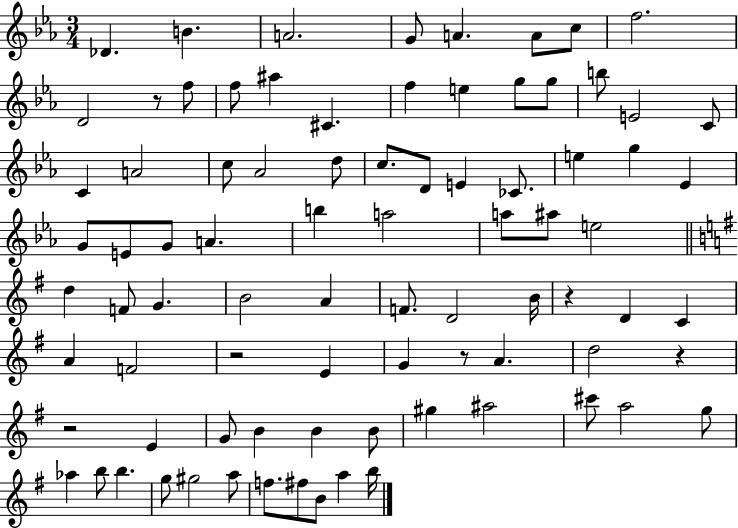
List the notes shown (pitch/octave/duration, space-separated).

Db4/q. B4/q. A4/h. G4/e A4/q. A4/e C5/e F5/h. D4/h R/e F5/e F5/e A#5/q C#4/q. F5/q E5/q G5/e G5/e B5/e E4/h C4/e C4/q A4/h C5/e Ab4/h D5/e C5/e. D4/e E4/q Cb4/e. E5/q G5/q Eb4/q G4/e E4/e G4/e A4/q. B5/q A5/h A5/e A#5/e E5/h D5/q F4/e G4/q. B4/h A4/q F4/e. D4/h B4/s R/q D4/q C4/q A4/q F4/h R/h E4/q G4/q R/e A4/q. D5/h R/q R/h E4/q G4/e B4/q B4/q B4/e G#5/q A#5/h C#6/e A5/h G5/e Ab5/q B5/e B5/q. G5/e G#5/h A5/e F5/e. F#5/e B4/e A5/q B5/s